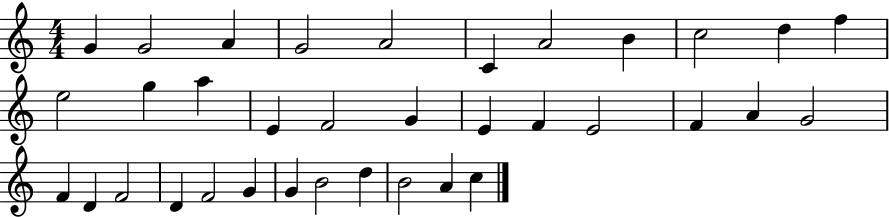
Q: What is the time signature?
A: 4/4